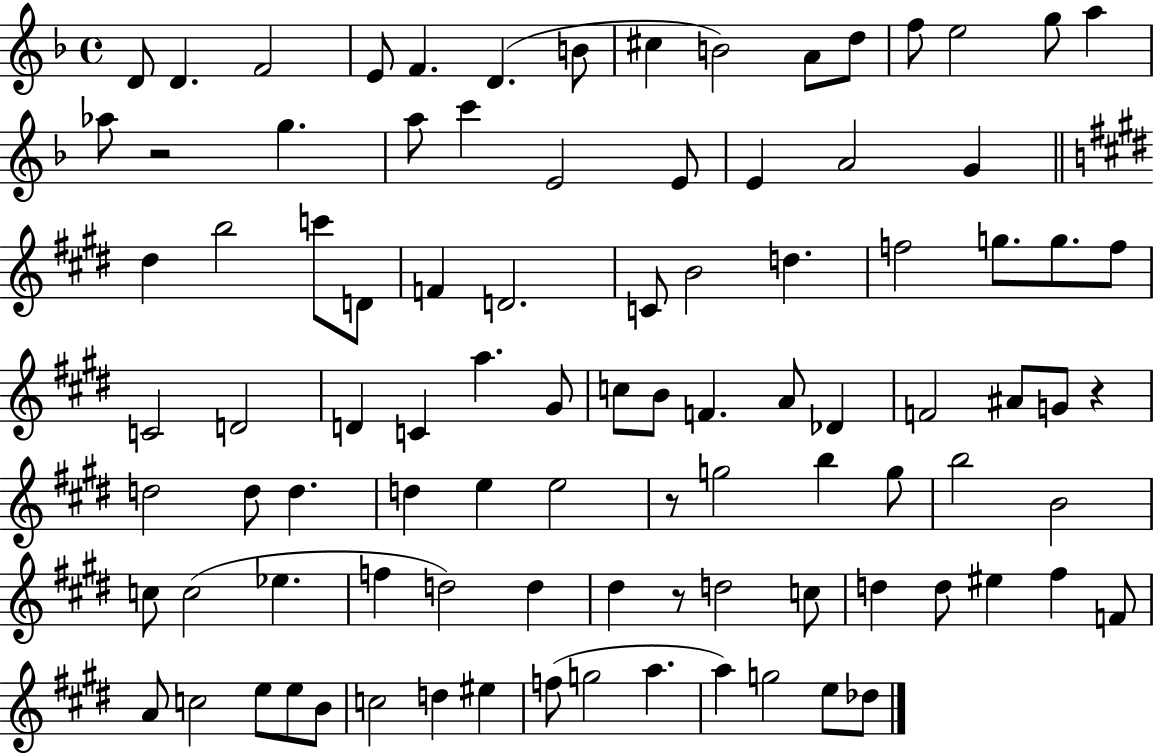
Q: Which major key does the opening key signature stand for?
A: F major